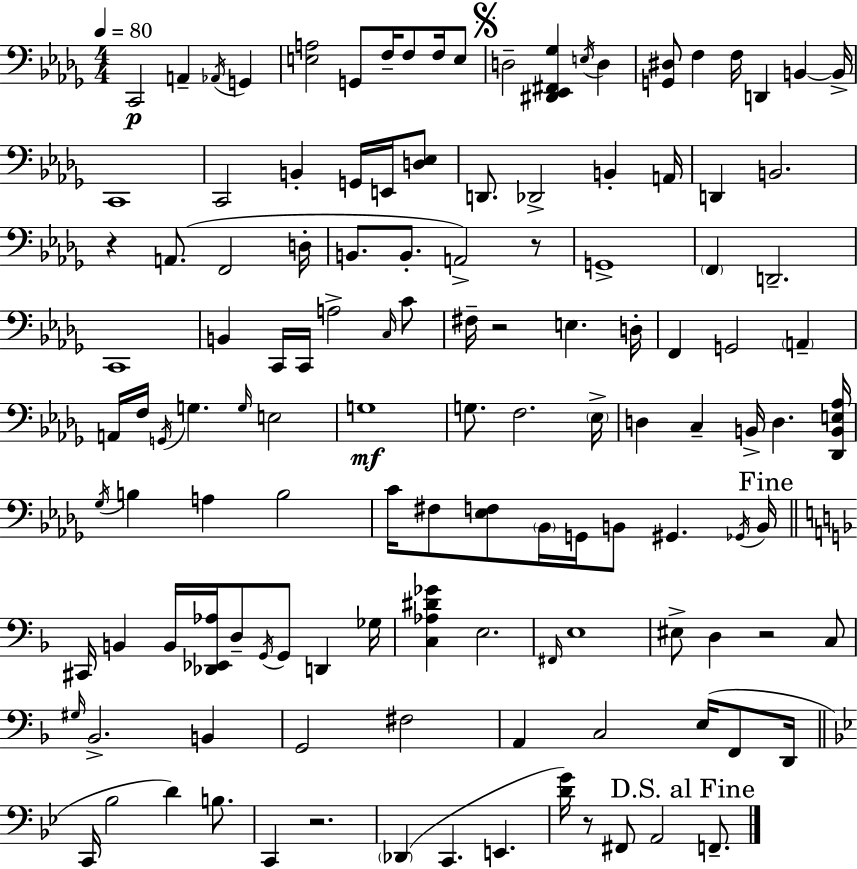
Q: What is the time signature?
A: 4/4